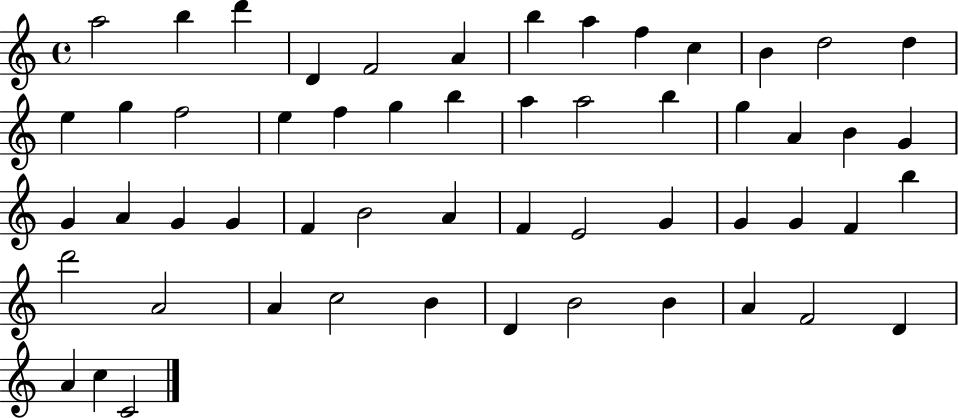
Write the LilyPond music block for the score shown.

{
  \clef treble
  \time 4/4
  \defaultTimeSignature
  \key c \major
  a''2 b''4 d'''4 | d'4 f'2 a'4 | b''4 a''4 f''4 c''4 | b'4 d''2 d''4 | \break e''4 g''4 f''2 | e''4 f''4 g''4 b''4 | a''4 a''2 b''4 | g''4 a'4 b'4 g'4 | \break g'4 a'4 g'4 g'4 | f'4 b'2 a'4 | f'4 e'2 g'4 | g'4 g'4 f'4 b''4 | \break d'''2 a'2 | a'4 c''2 b'4 | d'4 b'2 b'4 | a'4 f'2 d'4 | \break a'4 c''4 c'2 | \bar "|."
}